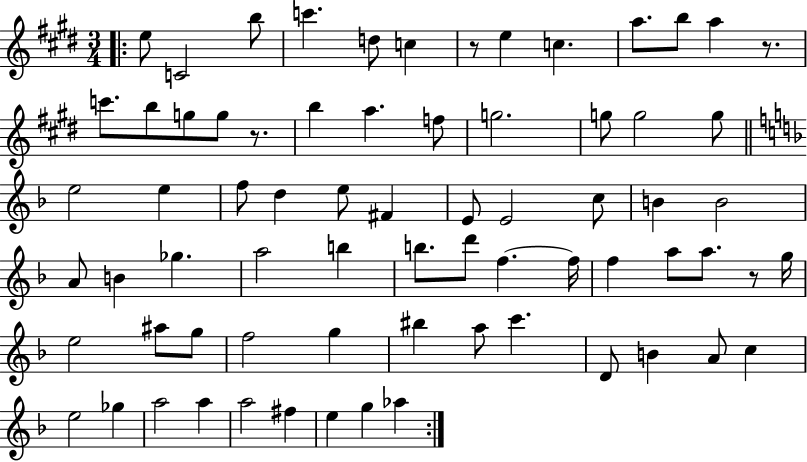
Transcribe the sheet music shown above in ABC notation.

X:1
T:
M:3/4
L:1/8
K:E
|: e =C4 b | =c'3 =d =c2 | z e2 =c3 | a3/2 b a2 z3/2 |
=c'3/2 b =g =g z3/2 | b2 a3 =f | =g6 | =g =g4 =g ||
K:Dm
e4 e2 | f d2 e ^F2 | E E4 c | =B2 =B4 |
A =B2 _g3 | a4 =b2 | =b3/2 d' f3- f/2 | f2 a a3/2 z g/2 |
e4 ^a g | f4 g2 | ^b2 a c'3 | D =B2 A c2 |
e4 _g2 | a4 a2 | a4 ^f2 | e2 g2 _a2 :|